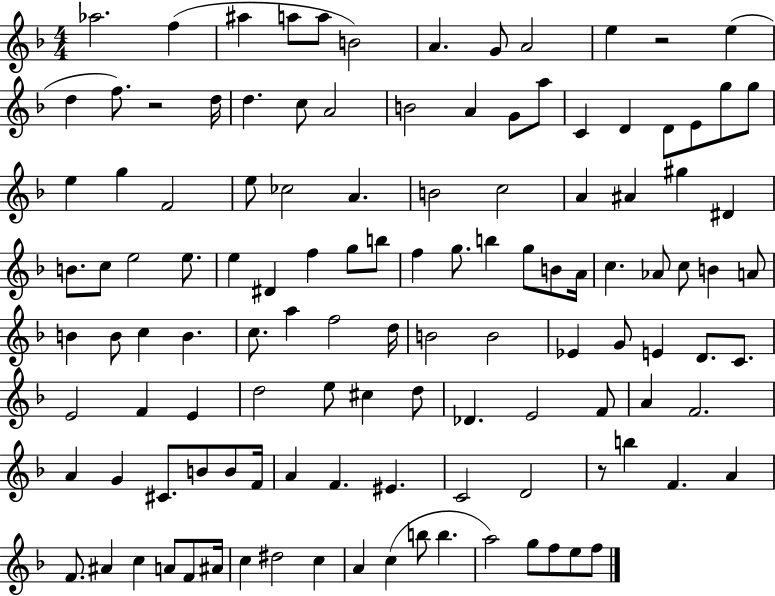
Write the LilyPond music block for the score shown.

{
  \clef treble
  \numericTimeSignature
  \time 4/4
  \key f \major
  aes''2. f''4( | ais''4 a''8 a''8 b'2) | a'4. g'8 a'2 | e''4 r2 e''4( | \break d''4 f''8.) r2 d''16 | d''4. c''8 a'2 | b'2 a'4 g'8 a''8 | c'4 d'4 d'8 e'8 g''8 g''8 | \break e''4 g''4 f'2 | e''8 ces''2 a'4. | b'2 c''2 | a'4 ais'4 gis''4 dis'4 | \break b'8. c''8 e''2 e''8. | e''4 dis'4 f''4 g''8 b''8 | f''4 g''8. b''4 g''8 b'8 a'16 | c''4. aes'8 c''8 b'4 a'8 | \break b'4 b'8 c''4 b'4. | c''8. a''4 f''2 d''16 | b'2 b'2 | ees'4 g'8 e'4 d'8. c'8. | \break e'2 f'4 e'4 | d''2 e''8 cis''4 d''8 | des'4. e'2 f'8 | a'4 f'2. | \break a'4 g'4 cis'8. b'8 b'8 f'16 | a'4 f'4. eis'4. | c'2 d'2 | r8 b''4 f'4. a'4 | \break f'8. ais'4 c''4 a'8 f'8 ais'16 | c''4 dis''2 c''4 | a'4 c''4( b''8 b''4. | a''2) g''8 f''8 e''8 f''8 | \break \bar "|."
}